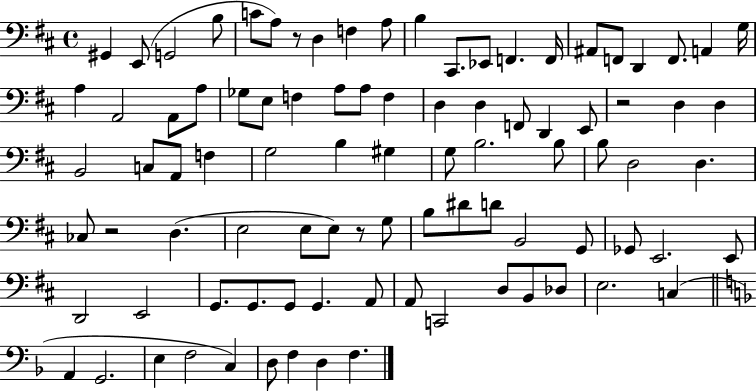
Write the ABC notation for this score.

X:1
T:
M:C
L:1/8
K:D clef=bass
^G,,2 (E,, =G,,4 B, | =C A,) z D,2 =F,2 A, | B,2 C,,3/2 _E,, =F,,3 =F,,/2 | ^A,, =F,, D,,2 =F,,3/2 =A,,2 G,/2 |
A,2 A,,4 A,, A, | _G, E, =F,2 A, A, =F,2 | D,2 D,2 =F,, D,,2 E,, | z4 D,2 D,2 |
B,,4 =C, A,, =F,2 | G,4 B,2 ^G,2 | G, B,6 B, | B, D,4 D,3 |
_C, z4 (D,3 | E,4 E, E,) z G, | B, ^D =D B,,4 G,, | _G,, E,,6 E,, |
D,,4 E,,4 | G,,3/2 G,,3/2 G,, G,,3 A,, | A,, =C,,4 D, B,, _D, | E,6 (=C,2 ||
K:F clef=bass
A,,2 G,,6 | E,2 F,4 C,2) | D, F,2 D,2 F,3 |]